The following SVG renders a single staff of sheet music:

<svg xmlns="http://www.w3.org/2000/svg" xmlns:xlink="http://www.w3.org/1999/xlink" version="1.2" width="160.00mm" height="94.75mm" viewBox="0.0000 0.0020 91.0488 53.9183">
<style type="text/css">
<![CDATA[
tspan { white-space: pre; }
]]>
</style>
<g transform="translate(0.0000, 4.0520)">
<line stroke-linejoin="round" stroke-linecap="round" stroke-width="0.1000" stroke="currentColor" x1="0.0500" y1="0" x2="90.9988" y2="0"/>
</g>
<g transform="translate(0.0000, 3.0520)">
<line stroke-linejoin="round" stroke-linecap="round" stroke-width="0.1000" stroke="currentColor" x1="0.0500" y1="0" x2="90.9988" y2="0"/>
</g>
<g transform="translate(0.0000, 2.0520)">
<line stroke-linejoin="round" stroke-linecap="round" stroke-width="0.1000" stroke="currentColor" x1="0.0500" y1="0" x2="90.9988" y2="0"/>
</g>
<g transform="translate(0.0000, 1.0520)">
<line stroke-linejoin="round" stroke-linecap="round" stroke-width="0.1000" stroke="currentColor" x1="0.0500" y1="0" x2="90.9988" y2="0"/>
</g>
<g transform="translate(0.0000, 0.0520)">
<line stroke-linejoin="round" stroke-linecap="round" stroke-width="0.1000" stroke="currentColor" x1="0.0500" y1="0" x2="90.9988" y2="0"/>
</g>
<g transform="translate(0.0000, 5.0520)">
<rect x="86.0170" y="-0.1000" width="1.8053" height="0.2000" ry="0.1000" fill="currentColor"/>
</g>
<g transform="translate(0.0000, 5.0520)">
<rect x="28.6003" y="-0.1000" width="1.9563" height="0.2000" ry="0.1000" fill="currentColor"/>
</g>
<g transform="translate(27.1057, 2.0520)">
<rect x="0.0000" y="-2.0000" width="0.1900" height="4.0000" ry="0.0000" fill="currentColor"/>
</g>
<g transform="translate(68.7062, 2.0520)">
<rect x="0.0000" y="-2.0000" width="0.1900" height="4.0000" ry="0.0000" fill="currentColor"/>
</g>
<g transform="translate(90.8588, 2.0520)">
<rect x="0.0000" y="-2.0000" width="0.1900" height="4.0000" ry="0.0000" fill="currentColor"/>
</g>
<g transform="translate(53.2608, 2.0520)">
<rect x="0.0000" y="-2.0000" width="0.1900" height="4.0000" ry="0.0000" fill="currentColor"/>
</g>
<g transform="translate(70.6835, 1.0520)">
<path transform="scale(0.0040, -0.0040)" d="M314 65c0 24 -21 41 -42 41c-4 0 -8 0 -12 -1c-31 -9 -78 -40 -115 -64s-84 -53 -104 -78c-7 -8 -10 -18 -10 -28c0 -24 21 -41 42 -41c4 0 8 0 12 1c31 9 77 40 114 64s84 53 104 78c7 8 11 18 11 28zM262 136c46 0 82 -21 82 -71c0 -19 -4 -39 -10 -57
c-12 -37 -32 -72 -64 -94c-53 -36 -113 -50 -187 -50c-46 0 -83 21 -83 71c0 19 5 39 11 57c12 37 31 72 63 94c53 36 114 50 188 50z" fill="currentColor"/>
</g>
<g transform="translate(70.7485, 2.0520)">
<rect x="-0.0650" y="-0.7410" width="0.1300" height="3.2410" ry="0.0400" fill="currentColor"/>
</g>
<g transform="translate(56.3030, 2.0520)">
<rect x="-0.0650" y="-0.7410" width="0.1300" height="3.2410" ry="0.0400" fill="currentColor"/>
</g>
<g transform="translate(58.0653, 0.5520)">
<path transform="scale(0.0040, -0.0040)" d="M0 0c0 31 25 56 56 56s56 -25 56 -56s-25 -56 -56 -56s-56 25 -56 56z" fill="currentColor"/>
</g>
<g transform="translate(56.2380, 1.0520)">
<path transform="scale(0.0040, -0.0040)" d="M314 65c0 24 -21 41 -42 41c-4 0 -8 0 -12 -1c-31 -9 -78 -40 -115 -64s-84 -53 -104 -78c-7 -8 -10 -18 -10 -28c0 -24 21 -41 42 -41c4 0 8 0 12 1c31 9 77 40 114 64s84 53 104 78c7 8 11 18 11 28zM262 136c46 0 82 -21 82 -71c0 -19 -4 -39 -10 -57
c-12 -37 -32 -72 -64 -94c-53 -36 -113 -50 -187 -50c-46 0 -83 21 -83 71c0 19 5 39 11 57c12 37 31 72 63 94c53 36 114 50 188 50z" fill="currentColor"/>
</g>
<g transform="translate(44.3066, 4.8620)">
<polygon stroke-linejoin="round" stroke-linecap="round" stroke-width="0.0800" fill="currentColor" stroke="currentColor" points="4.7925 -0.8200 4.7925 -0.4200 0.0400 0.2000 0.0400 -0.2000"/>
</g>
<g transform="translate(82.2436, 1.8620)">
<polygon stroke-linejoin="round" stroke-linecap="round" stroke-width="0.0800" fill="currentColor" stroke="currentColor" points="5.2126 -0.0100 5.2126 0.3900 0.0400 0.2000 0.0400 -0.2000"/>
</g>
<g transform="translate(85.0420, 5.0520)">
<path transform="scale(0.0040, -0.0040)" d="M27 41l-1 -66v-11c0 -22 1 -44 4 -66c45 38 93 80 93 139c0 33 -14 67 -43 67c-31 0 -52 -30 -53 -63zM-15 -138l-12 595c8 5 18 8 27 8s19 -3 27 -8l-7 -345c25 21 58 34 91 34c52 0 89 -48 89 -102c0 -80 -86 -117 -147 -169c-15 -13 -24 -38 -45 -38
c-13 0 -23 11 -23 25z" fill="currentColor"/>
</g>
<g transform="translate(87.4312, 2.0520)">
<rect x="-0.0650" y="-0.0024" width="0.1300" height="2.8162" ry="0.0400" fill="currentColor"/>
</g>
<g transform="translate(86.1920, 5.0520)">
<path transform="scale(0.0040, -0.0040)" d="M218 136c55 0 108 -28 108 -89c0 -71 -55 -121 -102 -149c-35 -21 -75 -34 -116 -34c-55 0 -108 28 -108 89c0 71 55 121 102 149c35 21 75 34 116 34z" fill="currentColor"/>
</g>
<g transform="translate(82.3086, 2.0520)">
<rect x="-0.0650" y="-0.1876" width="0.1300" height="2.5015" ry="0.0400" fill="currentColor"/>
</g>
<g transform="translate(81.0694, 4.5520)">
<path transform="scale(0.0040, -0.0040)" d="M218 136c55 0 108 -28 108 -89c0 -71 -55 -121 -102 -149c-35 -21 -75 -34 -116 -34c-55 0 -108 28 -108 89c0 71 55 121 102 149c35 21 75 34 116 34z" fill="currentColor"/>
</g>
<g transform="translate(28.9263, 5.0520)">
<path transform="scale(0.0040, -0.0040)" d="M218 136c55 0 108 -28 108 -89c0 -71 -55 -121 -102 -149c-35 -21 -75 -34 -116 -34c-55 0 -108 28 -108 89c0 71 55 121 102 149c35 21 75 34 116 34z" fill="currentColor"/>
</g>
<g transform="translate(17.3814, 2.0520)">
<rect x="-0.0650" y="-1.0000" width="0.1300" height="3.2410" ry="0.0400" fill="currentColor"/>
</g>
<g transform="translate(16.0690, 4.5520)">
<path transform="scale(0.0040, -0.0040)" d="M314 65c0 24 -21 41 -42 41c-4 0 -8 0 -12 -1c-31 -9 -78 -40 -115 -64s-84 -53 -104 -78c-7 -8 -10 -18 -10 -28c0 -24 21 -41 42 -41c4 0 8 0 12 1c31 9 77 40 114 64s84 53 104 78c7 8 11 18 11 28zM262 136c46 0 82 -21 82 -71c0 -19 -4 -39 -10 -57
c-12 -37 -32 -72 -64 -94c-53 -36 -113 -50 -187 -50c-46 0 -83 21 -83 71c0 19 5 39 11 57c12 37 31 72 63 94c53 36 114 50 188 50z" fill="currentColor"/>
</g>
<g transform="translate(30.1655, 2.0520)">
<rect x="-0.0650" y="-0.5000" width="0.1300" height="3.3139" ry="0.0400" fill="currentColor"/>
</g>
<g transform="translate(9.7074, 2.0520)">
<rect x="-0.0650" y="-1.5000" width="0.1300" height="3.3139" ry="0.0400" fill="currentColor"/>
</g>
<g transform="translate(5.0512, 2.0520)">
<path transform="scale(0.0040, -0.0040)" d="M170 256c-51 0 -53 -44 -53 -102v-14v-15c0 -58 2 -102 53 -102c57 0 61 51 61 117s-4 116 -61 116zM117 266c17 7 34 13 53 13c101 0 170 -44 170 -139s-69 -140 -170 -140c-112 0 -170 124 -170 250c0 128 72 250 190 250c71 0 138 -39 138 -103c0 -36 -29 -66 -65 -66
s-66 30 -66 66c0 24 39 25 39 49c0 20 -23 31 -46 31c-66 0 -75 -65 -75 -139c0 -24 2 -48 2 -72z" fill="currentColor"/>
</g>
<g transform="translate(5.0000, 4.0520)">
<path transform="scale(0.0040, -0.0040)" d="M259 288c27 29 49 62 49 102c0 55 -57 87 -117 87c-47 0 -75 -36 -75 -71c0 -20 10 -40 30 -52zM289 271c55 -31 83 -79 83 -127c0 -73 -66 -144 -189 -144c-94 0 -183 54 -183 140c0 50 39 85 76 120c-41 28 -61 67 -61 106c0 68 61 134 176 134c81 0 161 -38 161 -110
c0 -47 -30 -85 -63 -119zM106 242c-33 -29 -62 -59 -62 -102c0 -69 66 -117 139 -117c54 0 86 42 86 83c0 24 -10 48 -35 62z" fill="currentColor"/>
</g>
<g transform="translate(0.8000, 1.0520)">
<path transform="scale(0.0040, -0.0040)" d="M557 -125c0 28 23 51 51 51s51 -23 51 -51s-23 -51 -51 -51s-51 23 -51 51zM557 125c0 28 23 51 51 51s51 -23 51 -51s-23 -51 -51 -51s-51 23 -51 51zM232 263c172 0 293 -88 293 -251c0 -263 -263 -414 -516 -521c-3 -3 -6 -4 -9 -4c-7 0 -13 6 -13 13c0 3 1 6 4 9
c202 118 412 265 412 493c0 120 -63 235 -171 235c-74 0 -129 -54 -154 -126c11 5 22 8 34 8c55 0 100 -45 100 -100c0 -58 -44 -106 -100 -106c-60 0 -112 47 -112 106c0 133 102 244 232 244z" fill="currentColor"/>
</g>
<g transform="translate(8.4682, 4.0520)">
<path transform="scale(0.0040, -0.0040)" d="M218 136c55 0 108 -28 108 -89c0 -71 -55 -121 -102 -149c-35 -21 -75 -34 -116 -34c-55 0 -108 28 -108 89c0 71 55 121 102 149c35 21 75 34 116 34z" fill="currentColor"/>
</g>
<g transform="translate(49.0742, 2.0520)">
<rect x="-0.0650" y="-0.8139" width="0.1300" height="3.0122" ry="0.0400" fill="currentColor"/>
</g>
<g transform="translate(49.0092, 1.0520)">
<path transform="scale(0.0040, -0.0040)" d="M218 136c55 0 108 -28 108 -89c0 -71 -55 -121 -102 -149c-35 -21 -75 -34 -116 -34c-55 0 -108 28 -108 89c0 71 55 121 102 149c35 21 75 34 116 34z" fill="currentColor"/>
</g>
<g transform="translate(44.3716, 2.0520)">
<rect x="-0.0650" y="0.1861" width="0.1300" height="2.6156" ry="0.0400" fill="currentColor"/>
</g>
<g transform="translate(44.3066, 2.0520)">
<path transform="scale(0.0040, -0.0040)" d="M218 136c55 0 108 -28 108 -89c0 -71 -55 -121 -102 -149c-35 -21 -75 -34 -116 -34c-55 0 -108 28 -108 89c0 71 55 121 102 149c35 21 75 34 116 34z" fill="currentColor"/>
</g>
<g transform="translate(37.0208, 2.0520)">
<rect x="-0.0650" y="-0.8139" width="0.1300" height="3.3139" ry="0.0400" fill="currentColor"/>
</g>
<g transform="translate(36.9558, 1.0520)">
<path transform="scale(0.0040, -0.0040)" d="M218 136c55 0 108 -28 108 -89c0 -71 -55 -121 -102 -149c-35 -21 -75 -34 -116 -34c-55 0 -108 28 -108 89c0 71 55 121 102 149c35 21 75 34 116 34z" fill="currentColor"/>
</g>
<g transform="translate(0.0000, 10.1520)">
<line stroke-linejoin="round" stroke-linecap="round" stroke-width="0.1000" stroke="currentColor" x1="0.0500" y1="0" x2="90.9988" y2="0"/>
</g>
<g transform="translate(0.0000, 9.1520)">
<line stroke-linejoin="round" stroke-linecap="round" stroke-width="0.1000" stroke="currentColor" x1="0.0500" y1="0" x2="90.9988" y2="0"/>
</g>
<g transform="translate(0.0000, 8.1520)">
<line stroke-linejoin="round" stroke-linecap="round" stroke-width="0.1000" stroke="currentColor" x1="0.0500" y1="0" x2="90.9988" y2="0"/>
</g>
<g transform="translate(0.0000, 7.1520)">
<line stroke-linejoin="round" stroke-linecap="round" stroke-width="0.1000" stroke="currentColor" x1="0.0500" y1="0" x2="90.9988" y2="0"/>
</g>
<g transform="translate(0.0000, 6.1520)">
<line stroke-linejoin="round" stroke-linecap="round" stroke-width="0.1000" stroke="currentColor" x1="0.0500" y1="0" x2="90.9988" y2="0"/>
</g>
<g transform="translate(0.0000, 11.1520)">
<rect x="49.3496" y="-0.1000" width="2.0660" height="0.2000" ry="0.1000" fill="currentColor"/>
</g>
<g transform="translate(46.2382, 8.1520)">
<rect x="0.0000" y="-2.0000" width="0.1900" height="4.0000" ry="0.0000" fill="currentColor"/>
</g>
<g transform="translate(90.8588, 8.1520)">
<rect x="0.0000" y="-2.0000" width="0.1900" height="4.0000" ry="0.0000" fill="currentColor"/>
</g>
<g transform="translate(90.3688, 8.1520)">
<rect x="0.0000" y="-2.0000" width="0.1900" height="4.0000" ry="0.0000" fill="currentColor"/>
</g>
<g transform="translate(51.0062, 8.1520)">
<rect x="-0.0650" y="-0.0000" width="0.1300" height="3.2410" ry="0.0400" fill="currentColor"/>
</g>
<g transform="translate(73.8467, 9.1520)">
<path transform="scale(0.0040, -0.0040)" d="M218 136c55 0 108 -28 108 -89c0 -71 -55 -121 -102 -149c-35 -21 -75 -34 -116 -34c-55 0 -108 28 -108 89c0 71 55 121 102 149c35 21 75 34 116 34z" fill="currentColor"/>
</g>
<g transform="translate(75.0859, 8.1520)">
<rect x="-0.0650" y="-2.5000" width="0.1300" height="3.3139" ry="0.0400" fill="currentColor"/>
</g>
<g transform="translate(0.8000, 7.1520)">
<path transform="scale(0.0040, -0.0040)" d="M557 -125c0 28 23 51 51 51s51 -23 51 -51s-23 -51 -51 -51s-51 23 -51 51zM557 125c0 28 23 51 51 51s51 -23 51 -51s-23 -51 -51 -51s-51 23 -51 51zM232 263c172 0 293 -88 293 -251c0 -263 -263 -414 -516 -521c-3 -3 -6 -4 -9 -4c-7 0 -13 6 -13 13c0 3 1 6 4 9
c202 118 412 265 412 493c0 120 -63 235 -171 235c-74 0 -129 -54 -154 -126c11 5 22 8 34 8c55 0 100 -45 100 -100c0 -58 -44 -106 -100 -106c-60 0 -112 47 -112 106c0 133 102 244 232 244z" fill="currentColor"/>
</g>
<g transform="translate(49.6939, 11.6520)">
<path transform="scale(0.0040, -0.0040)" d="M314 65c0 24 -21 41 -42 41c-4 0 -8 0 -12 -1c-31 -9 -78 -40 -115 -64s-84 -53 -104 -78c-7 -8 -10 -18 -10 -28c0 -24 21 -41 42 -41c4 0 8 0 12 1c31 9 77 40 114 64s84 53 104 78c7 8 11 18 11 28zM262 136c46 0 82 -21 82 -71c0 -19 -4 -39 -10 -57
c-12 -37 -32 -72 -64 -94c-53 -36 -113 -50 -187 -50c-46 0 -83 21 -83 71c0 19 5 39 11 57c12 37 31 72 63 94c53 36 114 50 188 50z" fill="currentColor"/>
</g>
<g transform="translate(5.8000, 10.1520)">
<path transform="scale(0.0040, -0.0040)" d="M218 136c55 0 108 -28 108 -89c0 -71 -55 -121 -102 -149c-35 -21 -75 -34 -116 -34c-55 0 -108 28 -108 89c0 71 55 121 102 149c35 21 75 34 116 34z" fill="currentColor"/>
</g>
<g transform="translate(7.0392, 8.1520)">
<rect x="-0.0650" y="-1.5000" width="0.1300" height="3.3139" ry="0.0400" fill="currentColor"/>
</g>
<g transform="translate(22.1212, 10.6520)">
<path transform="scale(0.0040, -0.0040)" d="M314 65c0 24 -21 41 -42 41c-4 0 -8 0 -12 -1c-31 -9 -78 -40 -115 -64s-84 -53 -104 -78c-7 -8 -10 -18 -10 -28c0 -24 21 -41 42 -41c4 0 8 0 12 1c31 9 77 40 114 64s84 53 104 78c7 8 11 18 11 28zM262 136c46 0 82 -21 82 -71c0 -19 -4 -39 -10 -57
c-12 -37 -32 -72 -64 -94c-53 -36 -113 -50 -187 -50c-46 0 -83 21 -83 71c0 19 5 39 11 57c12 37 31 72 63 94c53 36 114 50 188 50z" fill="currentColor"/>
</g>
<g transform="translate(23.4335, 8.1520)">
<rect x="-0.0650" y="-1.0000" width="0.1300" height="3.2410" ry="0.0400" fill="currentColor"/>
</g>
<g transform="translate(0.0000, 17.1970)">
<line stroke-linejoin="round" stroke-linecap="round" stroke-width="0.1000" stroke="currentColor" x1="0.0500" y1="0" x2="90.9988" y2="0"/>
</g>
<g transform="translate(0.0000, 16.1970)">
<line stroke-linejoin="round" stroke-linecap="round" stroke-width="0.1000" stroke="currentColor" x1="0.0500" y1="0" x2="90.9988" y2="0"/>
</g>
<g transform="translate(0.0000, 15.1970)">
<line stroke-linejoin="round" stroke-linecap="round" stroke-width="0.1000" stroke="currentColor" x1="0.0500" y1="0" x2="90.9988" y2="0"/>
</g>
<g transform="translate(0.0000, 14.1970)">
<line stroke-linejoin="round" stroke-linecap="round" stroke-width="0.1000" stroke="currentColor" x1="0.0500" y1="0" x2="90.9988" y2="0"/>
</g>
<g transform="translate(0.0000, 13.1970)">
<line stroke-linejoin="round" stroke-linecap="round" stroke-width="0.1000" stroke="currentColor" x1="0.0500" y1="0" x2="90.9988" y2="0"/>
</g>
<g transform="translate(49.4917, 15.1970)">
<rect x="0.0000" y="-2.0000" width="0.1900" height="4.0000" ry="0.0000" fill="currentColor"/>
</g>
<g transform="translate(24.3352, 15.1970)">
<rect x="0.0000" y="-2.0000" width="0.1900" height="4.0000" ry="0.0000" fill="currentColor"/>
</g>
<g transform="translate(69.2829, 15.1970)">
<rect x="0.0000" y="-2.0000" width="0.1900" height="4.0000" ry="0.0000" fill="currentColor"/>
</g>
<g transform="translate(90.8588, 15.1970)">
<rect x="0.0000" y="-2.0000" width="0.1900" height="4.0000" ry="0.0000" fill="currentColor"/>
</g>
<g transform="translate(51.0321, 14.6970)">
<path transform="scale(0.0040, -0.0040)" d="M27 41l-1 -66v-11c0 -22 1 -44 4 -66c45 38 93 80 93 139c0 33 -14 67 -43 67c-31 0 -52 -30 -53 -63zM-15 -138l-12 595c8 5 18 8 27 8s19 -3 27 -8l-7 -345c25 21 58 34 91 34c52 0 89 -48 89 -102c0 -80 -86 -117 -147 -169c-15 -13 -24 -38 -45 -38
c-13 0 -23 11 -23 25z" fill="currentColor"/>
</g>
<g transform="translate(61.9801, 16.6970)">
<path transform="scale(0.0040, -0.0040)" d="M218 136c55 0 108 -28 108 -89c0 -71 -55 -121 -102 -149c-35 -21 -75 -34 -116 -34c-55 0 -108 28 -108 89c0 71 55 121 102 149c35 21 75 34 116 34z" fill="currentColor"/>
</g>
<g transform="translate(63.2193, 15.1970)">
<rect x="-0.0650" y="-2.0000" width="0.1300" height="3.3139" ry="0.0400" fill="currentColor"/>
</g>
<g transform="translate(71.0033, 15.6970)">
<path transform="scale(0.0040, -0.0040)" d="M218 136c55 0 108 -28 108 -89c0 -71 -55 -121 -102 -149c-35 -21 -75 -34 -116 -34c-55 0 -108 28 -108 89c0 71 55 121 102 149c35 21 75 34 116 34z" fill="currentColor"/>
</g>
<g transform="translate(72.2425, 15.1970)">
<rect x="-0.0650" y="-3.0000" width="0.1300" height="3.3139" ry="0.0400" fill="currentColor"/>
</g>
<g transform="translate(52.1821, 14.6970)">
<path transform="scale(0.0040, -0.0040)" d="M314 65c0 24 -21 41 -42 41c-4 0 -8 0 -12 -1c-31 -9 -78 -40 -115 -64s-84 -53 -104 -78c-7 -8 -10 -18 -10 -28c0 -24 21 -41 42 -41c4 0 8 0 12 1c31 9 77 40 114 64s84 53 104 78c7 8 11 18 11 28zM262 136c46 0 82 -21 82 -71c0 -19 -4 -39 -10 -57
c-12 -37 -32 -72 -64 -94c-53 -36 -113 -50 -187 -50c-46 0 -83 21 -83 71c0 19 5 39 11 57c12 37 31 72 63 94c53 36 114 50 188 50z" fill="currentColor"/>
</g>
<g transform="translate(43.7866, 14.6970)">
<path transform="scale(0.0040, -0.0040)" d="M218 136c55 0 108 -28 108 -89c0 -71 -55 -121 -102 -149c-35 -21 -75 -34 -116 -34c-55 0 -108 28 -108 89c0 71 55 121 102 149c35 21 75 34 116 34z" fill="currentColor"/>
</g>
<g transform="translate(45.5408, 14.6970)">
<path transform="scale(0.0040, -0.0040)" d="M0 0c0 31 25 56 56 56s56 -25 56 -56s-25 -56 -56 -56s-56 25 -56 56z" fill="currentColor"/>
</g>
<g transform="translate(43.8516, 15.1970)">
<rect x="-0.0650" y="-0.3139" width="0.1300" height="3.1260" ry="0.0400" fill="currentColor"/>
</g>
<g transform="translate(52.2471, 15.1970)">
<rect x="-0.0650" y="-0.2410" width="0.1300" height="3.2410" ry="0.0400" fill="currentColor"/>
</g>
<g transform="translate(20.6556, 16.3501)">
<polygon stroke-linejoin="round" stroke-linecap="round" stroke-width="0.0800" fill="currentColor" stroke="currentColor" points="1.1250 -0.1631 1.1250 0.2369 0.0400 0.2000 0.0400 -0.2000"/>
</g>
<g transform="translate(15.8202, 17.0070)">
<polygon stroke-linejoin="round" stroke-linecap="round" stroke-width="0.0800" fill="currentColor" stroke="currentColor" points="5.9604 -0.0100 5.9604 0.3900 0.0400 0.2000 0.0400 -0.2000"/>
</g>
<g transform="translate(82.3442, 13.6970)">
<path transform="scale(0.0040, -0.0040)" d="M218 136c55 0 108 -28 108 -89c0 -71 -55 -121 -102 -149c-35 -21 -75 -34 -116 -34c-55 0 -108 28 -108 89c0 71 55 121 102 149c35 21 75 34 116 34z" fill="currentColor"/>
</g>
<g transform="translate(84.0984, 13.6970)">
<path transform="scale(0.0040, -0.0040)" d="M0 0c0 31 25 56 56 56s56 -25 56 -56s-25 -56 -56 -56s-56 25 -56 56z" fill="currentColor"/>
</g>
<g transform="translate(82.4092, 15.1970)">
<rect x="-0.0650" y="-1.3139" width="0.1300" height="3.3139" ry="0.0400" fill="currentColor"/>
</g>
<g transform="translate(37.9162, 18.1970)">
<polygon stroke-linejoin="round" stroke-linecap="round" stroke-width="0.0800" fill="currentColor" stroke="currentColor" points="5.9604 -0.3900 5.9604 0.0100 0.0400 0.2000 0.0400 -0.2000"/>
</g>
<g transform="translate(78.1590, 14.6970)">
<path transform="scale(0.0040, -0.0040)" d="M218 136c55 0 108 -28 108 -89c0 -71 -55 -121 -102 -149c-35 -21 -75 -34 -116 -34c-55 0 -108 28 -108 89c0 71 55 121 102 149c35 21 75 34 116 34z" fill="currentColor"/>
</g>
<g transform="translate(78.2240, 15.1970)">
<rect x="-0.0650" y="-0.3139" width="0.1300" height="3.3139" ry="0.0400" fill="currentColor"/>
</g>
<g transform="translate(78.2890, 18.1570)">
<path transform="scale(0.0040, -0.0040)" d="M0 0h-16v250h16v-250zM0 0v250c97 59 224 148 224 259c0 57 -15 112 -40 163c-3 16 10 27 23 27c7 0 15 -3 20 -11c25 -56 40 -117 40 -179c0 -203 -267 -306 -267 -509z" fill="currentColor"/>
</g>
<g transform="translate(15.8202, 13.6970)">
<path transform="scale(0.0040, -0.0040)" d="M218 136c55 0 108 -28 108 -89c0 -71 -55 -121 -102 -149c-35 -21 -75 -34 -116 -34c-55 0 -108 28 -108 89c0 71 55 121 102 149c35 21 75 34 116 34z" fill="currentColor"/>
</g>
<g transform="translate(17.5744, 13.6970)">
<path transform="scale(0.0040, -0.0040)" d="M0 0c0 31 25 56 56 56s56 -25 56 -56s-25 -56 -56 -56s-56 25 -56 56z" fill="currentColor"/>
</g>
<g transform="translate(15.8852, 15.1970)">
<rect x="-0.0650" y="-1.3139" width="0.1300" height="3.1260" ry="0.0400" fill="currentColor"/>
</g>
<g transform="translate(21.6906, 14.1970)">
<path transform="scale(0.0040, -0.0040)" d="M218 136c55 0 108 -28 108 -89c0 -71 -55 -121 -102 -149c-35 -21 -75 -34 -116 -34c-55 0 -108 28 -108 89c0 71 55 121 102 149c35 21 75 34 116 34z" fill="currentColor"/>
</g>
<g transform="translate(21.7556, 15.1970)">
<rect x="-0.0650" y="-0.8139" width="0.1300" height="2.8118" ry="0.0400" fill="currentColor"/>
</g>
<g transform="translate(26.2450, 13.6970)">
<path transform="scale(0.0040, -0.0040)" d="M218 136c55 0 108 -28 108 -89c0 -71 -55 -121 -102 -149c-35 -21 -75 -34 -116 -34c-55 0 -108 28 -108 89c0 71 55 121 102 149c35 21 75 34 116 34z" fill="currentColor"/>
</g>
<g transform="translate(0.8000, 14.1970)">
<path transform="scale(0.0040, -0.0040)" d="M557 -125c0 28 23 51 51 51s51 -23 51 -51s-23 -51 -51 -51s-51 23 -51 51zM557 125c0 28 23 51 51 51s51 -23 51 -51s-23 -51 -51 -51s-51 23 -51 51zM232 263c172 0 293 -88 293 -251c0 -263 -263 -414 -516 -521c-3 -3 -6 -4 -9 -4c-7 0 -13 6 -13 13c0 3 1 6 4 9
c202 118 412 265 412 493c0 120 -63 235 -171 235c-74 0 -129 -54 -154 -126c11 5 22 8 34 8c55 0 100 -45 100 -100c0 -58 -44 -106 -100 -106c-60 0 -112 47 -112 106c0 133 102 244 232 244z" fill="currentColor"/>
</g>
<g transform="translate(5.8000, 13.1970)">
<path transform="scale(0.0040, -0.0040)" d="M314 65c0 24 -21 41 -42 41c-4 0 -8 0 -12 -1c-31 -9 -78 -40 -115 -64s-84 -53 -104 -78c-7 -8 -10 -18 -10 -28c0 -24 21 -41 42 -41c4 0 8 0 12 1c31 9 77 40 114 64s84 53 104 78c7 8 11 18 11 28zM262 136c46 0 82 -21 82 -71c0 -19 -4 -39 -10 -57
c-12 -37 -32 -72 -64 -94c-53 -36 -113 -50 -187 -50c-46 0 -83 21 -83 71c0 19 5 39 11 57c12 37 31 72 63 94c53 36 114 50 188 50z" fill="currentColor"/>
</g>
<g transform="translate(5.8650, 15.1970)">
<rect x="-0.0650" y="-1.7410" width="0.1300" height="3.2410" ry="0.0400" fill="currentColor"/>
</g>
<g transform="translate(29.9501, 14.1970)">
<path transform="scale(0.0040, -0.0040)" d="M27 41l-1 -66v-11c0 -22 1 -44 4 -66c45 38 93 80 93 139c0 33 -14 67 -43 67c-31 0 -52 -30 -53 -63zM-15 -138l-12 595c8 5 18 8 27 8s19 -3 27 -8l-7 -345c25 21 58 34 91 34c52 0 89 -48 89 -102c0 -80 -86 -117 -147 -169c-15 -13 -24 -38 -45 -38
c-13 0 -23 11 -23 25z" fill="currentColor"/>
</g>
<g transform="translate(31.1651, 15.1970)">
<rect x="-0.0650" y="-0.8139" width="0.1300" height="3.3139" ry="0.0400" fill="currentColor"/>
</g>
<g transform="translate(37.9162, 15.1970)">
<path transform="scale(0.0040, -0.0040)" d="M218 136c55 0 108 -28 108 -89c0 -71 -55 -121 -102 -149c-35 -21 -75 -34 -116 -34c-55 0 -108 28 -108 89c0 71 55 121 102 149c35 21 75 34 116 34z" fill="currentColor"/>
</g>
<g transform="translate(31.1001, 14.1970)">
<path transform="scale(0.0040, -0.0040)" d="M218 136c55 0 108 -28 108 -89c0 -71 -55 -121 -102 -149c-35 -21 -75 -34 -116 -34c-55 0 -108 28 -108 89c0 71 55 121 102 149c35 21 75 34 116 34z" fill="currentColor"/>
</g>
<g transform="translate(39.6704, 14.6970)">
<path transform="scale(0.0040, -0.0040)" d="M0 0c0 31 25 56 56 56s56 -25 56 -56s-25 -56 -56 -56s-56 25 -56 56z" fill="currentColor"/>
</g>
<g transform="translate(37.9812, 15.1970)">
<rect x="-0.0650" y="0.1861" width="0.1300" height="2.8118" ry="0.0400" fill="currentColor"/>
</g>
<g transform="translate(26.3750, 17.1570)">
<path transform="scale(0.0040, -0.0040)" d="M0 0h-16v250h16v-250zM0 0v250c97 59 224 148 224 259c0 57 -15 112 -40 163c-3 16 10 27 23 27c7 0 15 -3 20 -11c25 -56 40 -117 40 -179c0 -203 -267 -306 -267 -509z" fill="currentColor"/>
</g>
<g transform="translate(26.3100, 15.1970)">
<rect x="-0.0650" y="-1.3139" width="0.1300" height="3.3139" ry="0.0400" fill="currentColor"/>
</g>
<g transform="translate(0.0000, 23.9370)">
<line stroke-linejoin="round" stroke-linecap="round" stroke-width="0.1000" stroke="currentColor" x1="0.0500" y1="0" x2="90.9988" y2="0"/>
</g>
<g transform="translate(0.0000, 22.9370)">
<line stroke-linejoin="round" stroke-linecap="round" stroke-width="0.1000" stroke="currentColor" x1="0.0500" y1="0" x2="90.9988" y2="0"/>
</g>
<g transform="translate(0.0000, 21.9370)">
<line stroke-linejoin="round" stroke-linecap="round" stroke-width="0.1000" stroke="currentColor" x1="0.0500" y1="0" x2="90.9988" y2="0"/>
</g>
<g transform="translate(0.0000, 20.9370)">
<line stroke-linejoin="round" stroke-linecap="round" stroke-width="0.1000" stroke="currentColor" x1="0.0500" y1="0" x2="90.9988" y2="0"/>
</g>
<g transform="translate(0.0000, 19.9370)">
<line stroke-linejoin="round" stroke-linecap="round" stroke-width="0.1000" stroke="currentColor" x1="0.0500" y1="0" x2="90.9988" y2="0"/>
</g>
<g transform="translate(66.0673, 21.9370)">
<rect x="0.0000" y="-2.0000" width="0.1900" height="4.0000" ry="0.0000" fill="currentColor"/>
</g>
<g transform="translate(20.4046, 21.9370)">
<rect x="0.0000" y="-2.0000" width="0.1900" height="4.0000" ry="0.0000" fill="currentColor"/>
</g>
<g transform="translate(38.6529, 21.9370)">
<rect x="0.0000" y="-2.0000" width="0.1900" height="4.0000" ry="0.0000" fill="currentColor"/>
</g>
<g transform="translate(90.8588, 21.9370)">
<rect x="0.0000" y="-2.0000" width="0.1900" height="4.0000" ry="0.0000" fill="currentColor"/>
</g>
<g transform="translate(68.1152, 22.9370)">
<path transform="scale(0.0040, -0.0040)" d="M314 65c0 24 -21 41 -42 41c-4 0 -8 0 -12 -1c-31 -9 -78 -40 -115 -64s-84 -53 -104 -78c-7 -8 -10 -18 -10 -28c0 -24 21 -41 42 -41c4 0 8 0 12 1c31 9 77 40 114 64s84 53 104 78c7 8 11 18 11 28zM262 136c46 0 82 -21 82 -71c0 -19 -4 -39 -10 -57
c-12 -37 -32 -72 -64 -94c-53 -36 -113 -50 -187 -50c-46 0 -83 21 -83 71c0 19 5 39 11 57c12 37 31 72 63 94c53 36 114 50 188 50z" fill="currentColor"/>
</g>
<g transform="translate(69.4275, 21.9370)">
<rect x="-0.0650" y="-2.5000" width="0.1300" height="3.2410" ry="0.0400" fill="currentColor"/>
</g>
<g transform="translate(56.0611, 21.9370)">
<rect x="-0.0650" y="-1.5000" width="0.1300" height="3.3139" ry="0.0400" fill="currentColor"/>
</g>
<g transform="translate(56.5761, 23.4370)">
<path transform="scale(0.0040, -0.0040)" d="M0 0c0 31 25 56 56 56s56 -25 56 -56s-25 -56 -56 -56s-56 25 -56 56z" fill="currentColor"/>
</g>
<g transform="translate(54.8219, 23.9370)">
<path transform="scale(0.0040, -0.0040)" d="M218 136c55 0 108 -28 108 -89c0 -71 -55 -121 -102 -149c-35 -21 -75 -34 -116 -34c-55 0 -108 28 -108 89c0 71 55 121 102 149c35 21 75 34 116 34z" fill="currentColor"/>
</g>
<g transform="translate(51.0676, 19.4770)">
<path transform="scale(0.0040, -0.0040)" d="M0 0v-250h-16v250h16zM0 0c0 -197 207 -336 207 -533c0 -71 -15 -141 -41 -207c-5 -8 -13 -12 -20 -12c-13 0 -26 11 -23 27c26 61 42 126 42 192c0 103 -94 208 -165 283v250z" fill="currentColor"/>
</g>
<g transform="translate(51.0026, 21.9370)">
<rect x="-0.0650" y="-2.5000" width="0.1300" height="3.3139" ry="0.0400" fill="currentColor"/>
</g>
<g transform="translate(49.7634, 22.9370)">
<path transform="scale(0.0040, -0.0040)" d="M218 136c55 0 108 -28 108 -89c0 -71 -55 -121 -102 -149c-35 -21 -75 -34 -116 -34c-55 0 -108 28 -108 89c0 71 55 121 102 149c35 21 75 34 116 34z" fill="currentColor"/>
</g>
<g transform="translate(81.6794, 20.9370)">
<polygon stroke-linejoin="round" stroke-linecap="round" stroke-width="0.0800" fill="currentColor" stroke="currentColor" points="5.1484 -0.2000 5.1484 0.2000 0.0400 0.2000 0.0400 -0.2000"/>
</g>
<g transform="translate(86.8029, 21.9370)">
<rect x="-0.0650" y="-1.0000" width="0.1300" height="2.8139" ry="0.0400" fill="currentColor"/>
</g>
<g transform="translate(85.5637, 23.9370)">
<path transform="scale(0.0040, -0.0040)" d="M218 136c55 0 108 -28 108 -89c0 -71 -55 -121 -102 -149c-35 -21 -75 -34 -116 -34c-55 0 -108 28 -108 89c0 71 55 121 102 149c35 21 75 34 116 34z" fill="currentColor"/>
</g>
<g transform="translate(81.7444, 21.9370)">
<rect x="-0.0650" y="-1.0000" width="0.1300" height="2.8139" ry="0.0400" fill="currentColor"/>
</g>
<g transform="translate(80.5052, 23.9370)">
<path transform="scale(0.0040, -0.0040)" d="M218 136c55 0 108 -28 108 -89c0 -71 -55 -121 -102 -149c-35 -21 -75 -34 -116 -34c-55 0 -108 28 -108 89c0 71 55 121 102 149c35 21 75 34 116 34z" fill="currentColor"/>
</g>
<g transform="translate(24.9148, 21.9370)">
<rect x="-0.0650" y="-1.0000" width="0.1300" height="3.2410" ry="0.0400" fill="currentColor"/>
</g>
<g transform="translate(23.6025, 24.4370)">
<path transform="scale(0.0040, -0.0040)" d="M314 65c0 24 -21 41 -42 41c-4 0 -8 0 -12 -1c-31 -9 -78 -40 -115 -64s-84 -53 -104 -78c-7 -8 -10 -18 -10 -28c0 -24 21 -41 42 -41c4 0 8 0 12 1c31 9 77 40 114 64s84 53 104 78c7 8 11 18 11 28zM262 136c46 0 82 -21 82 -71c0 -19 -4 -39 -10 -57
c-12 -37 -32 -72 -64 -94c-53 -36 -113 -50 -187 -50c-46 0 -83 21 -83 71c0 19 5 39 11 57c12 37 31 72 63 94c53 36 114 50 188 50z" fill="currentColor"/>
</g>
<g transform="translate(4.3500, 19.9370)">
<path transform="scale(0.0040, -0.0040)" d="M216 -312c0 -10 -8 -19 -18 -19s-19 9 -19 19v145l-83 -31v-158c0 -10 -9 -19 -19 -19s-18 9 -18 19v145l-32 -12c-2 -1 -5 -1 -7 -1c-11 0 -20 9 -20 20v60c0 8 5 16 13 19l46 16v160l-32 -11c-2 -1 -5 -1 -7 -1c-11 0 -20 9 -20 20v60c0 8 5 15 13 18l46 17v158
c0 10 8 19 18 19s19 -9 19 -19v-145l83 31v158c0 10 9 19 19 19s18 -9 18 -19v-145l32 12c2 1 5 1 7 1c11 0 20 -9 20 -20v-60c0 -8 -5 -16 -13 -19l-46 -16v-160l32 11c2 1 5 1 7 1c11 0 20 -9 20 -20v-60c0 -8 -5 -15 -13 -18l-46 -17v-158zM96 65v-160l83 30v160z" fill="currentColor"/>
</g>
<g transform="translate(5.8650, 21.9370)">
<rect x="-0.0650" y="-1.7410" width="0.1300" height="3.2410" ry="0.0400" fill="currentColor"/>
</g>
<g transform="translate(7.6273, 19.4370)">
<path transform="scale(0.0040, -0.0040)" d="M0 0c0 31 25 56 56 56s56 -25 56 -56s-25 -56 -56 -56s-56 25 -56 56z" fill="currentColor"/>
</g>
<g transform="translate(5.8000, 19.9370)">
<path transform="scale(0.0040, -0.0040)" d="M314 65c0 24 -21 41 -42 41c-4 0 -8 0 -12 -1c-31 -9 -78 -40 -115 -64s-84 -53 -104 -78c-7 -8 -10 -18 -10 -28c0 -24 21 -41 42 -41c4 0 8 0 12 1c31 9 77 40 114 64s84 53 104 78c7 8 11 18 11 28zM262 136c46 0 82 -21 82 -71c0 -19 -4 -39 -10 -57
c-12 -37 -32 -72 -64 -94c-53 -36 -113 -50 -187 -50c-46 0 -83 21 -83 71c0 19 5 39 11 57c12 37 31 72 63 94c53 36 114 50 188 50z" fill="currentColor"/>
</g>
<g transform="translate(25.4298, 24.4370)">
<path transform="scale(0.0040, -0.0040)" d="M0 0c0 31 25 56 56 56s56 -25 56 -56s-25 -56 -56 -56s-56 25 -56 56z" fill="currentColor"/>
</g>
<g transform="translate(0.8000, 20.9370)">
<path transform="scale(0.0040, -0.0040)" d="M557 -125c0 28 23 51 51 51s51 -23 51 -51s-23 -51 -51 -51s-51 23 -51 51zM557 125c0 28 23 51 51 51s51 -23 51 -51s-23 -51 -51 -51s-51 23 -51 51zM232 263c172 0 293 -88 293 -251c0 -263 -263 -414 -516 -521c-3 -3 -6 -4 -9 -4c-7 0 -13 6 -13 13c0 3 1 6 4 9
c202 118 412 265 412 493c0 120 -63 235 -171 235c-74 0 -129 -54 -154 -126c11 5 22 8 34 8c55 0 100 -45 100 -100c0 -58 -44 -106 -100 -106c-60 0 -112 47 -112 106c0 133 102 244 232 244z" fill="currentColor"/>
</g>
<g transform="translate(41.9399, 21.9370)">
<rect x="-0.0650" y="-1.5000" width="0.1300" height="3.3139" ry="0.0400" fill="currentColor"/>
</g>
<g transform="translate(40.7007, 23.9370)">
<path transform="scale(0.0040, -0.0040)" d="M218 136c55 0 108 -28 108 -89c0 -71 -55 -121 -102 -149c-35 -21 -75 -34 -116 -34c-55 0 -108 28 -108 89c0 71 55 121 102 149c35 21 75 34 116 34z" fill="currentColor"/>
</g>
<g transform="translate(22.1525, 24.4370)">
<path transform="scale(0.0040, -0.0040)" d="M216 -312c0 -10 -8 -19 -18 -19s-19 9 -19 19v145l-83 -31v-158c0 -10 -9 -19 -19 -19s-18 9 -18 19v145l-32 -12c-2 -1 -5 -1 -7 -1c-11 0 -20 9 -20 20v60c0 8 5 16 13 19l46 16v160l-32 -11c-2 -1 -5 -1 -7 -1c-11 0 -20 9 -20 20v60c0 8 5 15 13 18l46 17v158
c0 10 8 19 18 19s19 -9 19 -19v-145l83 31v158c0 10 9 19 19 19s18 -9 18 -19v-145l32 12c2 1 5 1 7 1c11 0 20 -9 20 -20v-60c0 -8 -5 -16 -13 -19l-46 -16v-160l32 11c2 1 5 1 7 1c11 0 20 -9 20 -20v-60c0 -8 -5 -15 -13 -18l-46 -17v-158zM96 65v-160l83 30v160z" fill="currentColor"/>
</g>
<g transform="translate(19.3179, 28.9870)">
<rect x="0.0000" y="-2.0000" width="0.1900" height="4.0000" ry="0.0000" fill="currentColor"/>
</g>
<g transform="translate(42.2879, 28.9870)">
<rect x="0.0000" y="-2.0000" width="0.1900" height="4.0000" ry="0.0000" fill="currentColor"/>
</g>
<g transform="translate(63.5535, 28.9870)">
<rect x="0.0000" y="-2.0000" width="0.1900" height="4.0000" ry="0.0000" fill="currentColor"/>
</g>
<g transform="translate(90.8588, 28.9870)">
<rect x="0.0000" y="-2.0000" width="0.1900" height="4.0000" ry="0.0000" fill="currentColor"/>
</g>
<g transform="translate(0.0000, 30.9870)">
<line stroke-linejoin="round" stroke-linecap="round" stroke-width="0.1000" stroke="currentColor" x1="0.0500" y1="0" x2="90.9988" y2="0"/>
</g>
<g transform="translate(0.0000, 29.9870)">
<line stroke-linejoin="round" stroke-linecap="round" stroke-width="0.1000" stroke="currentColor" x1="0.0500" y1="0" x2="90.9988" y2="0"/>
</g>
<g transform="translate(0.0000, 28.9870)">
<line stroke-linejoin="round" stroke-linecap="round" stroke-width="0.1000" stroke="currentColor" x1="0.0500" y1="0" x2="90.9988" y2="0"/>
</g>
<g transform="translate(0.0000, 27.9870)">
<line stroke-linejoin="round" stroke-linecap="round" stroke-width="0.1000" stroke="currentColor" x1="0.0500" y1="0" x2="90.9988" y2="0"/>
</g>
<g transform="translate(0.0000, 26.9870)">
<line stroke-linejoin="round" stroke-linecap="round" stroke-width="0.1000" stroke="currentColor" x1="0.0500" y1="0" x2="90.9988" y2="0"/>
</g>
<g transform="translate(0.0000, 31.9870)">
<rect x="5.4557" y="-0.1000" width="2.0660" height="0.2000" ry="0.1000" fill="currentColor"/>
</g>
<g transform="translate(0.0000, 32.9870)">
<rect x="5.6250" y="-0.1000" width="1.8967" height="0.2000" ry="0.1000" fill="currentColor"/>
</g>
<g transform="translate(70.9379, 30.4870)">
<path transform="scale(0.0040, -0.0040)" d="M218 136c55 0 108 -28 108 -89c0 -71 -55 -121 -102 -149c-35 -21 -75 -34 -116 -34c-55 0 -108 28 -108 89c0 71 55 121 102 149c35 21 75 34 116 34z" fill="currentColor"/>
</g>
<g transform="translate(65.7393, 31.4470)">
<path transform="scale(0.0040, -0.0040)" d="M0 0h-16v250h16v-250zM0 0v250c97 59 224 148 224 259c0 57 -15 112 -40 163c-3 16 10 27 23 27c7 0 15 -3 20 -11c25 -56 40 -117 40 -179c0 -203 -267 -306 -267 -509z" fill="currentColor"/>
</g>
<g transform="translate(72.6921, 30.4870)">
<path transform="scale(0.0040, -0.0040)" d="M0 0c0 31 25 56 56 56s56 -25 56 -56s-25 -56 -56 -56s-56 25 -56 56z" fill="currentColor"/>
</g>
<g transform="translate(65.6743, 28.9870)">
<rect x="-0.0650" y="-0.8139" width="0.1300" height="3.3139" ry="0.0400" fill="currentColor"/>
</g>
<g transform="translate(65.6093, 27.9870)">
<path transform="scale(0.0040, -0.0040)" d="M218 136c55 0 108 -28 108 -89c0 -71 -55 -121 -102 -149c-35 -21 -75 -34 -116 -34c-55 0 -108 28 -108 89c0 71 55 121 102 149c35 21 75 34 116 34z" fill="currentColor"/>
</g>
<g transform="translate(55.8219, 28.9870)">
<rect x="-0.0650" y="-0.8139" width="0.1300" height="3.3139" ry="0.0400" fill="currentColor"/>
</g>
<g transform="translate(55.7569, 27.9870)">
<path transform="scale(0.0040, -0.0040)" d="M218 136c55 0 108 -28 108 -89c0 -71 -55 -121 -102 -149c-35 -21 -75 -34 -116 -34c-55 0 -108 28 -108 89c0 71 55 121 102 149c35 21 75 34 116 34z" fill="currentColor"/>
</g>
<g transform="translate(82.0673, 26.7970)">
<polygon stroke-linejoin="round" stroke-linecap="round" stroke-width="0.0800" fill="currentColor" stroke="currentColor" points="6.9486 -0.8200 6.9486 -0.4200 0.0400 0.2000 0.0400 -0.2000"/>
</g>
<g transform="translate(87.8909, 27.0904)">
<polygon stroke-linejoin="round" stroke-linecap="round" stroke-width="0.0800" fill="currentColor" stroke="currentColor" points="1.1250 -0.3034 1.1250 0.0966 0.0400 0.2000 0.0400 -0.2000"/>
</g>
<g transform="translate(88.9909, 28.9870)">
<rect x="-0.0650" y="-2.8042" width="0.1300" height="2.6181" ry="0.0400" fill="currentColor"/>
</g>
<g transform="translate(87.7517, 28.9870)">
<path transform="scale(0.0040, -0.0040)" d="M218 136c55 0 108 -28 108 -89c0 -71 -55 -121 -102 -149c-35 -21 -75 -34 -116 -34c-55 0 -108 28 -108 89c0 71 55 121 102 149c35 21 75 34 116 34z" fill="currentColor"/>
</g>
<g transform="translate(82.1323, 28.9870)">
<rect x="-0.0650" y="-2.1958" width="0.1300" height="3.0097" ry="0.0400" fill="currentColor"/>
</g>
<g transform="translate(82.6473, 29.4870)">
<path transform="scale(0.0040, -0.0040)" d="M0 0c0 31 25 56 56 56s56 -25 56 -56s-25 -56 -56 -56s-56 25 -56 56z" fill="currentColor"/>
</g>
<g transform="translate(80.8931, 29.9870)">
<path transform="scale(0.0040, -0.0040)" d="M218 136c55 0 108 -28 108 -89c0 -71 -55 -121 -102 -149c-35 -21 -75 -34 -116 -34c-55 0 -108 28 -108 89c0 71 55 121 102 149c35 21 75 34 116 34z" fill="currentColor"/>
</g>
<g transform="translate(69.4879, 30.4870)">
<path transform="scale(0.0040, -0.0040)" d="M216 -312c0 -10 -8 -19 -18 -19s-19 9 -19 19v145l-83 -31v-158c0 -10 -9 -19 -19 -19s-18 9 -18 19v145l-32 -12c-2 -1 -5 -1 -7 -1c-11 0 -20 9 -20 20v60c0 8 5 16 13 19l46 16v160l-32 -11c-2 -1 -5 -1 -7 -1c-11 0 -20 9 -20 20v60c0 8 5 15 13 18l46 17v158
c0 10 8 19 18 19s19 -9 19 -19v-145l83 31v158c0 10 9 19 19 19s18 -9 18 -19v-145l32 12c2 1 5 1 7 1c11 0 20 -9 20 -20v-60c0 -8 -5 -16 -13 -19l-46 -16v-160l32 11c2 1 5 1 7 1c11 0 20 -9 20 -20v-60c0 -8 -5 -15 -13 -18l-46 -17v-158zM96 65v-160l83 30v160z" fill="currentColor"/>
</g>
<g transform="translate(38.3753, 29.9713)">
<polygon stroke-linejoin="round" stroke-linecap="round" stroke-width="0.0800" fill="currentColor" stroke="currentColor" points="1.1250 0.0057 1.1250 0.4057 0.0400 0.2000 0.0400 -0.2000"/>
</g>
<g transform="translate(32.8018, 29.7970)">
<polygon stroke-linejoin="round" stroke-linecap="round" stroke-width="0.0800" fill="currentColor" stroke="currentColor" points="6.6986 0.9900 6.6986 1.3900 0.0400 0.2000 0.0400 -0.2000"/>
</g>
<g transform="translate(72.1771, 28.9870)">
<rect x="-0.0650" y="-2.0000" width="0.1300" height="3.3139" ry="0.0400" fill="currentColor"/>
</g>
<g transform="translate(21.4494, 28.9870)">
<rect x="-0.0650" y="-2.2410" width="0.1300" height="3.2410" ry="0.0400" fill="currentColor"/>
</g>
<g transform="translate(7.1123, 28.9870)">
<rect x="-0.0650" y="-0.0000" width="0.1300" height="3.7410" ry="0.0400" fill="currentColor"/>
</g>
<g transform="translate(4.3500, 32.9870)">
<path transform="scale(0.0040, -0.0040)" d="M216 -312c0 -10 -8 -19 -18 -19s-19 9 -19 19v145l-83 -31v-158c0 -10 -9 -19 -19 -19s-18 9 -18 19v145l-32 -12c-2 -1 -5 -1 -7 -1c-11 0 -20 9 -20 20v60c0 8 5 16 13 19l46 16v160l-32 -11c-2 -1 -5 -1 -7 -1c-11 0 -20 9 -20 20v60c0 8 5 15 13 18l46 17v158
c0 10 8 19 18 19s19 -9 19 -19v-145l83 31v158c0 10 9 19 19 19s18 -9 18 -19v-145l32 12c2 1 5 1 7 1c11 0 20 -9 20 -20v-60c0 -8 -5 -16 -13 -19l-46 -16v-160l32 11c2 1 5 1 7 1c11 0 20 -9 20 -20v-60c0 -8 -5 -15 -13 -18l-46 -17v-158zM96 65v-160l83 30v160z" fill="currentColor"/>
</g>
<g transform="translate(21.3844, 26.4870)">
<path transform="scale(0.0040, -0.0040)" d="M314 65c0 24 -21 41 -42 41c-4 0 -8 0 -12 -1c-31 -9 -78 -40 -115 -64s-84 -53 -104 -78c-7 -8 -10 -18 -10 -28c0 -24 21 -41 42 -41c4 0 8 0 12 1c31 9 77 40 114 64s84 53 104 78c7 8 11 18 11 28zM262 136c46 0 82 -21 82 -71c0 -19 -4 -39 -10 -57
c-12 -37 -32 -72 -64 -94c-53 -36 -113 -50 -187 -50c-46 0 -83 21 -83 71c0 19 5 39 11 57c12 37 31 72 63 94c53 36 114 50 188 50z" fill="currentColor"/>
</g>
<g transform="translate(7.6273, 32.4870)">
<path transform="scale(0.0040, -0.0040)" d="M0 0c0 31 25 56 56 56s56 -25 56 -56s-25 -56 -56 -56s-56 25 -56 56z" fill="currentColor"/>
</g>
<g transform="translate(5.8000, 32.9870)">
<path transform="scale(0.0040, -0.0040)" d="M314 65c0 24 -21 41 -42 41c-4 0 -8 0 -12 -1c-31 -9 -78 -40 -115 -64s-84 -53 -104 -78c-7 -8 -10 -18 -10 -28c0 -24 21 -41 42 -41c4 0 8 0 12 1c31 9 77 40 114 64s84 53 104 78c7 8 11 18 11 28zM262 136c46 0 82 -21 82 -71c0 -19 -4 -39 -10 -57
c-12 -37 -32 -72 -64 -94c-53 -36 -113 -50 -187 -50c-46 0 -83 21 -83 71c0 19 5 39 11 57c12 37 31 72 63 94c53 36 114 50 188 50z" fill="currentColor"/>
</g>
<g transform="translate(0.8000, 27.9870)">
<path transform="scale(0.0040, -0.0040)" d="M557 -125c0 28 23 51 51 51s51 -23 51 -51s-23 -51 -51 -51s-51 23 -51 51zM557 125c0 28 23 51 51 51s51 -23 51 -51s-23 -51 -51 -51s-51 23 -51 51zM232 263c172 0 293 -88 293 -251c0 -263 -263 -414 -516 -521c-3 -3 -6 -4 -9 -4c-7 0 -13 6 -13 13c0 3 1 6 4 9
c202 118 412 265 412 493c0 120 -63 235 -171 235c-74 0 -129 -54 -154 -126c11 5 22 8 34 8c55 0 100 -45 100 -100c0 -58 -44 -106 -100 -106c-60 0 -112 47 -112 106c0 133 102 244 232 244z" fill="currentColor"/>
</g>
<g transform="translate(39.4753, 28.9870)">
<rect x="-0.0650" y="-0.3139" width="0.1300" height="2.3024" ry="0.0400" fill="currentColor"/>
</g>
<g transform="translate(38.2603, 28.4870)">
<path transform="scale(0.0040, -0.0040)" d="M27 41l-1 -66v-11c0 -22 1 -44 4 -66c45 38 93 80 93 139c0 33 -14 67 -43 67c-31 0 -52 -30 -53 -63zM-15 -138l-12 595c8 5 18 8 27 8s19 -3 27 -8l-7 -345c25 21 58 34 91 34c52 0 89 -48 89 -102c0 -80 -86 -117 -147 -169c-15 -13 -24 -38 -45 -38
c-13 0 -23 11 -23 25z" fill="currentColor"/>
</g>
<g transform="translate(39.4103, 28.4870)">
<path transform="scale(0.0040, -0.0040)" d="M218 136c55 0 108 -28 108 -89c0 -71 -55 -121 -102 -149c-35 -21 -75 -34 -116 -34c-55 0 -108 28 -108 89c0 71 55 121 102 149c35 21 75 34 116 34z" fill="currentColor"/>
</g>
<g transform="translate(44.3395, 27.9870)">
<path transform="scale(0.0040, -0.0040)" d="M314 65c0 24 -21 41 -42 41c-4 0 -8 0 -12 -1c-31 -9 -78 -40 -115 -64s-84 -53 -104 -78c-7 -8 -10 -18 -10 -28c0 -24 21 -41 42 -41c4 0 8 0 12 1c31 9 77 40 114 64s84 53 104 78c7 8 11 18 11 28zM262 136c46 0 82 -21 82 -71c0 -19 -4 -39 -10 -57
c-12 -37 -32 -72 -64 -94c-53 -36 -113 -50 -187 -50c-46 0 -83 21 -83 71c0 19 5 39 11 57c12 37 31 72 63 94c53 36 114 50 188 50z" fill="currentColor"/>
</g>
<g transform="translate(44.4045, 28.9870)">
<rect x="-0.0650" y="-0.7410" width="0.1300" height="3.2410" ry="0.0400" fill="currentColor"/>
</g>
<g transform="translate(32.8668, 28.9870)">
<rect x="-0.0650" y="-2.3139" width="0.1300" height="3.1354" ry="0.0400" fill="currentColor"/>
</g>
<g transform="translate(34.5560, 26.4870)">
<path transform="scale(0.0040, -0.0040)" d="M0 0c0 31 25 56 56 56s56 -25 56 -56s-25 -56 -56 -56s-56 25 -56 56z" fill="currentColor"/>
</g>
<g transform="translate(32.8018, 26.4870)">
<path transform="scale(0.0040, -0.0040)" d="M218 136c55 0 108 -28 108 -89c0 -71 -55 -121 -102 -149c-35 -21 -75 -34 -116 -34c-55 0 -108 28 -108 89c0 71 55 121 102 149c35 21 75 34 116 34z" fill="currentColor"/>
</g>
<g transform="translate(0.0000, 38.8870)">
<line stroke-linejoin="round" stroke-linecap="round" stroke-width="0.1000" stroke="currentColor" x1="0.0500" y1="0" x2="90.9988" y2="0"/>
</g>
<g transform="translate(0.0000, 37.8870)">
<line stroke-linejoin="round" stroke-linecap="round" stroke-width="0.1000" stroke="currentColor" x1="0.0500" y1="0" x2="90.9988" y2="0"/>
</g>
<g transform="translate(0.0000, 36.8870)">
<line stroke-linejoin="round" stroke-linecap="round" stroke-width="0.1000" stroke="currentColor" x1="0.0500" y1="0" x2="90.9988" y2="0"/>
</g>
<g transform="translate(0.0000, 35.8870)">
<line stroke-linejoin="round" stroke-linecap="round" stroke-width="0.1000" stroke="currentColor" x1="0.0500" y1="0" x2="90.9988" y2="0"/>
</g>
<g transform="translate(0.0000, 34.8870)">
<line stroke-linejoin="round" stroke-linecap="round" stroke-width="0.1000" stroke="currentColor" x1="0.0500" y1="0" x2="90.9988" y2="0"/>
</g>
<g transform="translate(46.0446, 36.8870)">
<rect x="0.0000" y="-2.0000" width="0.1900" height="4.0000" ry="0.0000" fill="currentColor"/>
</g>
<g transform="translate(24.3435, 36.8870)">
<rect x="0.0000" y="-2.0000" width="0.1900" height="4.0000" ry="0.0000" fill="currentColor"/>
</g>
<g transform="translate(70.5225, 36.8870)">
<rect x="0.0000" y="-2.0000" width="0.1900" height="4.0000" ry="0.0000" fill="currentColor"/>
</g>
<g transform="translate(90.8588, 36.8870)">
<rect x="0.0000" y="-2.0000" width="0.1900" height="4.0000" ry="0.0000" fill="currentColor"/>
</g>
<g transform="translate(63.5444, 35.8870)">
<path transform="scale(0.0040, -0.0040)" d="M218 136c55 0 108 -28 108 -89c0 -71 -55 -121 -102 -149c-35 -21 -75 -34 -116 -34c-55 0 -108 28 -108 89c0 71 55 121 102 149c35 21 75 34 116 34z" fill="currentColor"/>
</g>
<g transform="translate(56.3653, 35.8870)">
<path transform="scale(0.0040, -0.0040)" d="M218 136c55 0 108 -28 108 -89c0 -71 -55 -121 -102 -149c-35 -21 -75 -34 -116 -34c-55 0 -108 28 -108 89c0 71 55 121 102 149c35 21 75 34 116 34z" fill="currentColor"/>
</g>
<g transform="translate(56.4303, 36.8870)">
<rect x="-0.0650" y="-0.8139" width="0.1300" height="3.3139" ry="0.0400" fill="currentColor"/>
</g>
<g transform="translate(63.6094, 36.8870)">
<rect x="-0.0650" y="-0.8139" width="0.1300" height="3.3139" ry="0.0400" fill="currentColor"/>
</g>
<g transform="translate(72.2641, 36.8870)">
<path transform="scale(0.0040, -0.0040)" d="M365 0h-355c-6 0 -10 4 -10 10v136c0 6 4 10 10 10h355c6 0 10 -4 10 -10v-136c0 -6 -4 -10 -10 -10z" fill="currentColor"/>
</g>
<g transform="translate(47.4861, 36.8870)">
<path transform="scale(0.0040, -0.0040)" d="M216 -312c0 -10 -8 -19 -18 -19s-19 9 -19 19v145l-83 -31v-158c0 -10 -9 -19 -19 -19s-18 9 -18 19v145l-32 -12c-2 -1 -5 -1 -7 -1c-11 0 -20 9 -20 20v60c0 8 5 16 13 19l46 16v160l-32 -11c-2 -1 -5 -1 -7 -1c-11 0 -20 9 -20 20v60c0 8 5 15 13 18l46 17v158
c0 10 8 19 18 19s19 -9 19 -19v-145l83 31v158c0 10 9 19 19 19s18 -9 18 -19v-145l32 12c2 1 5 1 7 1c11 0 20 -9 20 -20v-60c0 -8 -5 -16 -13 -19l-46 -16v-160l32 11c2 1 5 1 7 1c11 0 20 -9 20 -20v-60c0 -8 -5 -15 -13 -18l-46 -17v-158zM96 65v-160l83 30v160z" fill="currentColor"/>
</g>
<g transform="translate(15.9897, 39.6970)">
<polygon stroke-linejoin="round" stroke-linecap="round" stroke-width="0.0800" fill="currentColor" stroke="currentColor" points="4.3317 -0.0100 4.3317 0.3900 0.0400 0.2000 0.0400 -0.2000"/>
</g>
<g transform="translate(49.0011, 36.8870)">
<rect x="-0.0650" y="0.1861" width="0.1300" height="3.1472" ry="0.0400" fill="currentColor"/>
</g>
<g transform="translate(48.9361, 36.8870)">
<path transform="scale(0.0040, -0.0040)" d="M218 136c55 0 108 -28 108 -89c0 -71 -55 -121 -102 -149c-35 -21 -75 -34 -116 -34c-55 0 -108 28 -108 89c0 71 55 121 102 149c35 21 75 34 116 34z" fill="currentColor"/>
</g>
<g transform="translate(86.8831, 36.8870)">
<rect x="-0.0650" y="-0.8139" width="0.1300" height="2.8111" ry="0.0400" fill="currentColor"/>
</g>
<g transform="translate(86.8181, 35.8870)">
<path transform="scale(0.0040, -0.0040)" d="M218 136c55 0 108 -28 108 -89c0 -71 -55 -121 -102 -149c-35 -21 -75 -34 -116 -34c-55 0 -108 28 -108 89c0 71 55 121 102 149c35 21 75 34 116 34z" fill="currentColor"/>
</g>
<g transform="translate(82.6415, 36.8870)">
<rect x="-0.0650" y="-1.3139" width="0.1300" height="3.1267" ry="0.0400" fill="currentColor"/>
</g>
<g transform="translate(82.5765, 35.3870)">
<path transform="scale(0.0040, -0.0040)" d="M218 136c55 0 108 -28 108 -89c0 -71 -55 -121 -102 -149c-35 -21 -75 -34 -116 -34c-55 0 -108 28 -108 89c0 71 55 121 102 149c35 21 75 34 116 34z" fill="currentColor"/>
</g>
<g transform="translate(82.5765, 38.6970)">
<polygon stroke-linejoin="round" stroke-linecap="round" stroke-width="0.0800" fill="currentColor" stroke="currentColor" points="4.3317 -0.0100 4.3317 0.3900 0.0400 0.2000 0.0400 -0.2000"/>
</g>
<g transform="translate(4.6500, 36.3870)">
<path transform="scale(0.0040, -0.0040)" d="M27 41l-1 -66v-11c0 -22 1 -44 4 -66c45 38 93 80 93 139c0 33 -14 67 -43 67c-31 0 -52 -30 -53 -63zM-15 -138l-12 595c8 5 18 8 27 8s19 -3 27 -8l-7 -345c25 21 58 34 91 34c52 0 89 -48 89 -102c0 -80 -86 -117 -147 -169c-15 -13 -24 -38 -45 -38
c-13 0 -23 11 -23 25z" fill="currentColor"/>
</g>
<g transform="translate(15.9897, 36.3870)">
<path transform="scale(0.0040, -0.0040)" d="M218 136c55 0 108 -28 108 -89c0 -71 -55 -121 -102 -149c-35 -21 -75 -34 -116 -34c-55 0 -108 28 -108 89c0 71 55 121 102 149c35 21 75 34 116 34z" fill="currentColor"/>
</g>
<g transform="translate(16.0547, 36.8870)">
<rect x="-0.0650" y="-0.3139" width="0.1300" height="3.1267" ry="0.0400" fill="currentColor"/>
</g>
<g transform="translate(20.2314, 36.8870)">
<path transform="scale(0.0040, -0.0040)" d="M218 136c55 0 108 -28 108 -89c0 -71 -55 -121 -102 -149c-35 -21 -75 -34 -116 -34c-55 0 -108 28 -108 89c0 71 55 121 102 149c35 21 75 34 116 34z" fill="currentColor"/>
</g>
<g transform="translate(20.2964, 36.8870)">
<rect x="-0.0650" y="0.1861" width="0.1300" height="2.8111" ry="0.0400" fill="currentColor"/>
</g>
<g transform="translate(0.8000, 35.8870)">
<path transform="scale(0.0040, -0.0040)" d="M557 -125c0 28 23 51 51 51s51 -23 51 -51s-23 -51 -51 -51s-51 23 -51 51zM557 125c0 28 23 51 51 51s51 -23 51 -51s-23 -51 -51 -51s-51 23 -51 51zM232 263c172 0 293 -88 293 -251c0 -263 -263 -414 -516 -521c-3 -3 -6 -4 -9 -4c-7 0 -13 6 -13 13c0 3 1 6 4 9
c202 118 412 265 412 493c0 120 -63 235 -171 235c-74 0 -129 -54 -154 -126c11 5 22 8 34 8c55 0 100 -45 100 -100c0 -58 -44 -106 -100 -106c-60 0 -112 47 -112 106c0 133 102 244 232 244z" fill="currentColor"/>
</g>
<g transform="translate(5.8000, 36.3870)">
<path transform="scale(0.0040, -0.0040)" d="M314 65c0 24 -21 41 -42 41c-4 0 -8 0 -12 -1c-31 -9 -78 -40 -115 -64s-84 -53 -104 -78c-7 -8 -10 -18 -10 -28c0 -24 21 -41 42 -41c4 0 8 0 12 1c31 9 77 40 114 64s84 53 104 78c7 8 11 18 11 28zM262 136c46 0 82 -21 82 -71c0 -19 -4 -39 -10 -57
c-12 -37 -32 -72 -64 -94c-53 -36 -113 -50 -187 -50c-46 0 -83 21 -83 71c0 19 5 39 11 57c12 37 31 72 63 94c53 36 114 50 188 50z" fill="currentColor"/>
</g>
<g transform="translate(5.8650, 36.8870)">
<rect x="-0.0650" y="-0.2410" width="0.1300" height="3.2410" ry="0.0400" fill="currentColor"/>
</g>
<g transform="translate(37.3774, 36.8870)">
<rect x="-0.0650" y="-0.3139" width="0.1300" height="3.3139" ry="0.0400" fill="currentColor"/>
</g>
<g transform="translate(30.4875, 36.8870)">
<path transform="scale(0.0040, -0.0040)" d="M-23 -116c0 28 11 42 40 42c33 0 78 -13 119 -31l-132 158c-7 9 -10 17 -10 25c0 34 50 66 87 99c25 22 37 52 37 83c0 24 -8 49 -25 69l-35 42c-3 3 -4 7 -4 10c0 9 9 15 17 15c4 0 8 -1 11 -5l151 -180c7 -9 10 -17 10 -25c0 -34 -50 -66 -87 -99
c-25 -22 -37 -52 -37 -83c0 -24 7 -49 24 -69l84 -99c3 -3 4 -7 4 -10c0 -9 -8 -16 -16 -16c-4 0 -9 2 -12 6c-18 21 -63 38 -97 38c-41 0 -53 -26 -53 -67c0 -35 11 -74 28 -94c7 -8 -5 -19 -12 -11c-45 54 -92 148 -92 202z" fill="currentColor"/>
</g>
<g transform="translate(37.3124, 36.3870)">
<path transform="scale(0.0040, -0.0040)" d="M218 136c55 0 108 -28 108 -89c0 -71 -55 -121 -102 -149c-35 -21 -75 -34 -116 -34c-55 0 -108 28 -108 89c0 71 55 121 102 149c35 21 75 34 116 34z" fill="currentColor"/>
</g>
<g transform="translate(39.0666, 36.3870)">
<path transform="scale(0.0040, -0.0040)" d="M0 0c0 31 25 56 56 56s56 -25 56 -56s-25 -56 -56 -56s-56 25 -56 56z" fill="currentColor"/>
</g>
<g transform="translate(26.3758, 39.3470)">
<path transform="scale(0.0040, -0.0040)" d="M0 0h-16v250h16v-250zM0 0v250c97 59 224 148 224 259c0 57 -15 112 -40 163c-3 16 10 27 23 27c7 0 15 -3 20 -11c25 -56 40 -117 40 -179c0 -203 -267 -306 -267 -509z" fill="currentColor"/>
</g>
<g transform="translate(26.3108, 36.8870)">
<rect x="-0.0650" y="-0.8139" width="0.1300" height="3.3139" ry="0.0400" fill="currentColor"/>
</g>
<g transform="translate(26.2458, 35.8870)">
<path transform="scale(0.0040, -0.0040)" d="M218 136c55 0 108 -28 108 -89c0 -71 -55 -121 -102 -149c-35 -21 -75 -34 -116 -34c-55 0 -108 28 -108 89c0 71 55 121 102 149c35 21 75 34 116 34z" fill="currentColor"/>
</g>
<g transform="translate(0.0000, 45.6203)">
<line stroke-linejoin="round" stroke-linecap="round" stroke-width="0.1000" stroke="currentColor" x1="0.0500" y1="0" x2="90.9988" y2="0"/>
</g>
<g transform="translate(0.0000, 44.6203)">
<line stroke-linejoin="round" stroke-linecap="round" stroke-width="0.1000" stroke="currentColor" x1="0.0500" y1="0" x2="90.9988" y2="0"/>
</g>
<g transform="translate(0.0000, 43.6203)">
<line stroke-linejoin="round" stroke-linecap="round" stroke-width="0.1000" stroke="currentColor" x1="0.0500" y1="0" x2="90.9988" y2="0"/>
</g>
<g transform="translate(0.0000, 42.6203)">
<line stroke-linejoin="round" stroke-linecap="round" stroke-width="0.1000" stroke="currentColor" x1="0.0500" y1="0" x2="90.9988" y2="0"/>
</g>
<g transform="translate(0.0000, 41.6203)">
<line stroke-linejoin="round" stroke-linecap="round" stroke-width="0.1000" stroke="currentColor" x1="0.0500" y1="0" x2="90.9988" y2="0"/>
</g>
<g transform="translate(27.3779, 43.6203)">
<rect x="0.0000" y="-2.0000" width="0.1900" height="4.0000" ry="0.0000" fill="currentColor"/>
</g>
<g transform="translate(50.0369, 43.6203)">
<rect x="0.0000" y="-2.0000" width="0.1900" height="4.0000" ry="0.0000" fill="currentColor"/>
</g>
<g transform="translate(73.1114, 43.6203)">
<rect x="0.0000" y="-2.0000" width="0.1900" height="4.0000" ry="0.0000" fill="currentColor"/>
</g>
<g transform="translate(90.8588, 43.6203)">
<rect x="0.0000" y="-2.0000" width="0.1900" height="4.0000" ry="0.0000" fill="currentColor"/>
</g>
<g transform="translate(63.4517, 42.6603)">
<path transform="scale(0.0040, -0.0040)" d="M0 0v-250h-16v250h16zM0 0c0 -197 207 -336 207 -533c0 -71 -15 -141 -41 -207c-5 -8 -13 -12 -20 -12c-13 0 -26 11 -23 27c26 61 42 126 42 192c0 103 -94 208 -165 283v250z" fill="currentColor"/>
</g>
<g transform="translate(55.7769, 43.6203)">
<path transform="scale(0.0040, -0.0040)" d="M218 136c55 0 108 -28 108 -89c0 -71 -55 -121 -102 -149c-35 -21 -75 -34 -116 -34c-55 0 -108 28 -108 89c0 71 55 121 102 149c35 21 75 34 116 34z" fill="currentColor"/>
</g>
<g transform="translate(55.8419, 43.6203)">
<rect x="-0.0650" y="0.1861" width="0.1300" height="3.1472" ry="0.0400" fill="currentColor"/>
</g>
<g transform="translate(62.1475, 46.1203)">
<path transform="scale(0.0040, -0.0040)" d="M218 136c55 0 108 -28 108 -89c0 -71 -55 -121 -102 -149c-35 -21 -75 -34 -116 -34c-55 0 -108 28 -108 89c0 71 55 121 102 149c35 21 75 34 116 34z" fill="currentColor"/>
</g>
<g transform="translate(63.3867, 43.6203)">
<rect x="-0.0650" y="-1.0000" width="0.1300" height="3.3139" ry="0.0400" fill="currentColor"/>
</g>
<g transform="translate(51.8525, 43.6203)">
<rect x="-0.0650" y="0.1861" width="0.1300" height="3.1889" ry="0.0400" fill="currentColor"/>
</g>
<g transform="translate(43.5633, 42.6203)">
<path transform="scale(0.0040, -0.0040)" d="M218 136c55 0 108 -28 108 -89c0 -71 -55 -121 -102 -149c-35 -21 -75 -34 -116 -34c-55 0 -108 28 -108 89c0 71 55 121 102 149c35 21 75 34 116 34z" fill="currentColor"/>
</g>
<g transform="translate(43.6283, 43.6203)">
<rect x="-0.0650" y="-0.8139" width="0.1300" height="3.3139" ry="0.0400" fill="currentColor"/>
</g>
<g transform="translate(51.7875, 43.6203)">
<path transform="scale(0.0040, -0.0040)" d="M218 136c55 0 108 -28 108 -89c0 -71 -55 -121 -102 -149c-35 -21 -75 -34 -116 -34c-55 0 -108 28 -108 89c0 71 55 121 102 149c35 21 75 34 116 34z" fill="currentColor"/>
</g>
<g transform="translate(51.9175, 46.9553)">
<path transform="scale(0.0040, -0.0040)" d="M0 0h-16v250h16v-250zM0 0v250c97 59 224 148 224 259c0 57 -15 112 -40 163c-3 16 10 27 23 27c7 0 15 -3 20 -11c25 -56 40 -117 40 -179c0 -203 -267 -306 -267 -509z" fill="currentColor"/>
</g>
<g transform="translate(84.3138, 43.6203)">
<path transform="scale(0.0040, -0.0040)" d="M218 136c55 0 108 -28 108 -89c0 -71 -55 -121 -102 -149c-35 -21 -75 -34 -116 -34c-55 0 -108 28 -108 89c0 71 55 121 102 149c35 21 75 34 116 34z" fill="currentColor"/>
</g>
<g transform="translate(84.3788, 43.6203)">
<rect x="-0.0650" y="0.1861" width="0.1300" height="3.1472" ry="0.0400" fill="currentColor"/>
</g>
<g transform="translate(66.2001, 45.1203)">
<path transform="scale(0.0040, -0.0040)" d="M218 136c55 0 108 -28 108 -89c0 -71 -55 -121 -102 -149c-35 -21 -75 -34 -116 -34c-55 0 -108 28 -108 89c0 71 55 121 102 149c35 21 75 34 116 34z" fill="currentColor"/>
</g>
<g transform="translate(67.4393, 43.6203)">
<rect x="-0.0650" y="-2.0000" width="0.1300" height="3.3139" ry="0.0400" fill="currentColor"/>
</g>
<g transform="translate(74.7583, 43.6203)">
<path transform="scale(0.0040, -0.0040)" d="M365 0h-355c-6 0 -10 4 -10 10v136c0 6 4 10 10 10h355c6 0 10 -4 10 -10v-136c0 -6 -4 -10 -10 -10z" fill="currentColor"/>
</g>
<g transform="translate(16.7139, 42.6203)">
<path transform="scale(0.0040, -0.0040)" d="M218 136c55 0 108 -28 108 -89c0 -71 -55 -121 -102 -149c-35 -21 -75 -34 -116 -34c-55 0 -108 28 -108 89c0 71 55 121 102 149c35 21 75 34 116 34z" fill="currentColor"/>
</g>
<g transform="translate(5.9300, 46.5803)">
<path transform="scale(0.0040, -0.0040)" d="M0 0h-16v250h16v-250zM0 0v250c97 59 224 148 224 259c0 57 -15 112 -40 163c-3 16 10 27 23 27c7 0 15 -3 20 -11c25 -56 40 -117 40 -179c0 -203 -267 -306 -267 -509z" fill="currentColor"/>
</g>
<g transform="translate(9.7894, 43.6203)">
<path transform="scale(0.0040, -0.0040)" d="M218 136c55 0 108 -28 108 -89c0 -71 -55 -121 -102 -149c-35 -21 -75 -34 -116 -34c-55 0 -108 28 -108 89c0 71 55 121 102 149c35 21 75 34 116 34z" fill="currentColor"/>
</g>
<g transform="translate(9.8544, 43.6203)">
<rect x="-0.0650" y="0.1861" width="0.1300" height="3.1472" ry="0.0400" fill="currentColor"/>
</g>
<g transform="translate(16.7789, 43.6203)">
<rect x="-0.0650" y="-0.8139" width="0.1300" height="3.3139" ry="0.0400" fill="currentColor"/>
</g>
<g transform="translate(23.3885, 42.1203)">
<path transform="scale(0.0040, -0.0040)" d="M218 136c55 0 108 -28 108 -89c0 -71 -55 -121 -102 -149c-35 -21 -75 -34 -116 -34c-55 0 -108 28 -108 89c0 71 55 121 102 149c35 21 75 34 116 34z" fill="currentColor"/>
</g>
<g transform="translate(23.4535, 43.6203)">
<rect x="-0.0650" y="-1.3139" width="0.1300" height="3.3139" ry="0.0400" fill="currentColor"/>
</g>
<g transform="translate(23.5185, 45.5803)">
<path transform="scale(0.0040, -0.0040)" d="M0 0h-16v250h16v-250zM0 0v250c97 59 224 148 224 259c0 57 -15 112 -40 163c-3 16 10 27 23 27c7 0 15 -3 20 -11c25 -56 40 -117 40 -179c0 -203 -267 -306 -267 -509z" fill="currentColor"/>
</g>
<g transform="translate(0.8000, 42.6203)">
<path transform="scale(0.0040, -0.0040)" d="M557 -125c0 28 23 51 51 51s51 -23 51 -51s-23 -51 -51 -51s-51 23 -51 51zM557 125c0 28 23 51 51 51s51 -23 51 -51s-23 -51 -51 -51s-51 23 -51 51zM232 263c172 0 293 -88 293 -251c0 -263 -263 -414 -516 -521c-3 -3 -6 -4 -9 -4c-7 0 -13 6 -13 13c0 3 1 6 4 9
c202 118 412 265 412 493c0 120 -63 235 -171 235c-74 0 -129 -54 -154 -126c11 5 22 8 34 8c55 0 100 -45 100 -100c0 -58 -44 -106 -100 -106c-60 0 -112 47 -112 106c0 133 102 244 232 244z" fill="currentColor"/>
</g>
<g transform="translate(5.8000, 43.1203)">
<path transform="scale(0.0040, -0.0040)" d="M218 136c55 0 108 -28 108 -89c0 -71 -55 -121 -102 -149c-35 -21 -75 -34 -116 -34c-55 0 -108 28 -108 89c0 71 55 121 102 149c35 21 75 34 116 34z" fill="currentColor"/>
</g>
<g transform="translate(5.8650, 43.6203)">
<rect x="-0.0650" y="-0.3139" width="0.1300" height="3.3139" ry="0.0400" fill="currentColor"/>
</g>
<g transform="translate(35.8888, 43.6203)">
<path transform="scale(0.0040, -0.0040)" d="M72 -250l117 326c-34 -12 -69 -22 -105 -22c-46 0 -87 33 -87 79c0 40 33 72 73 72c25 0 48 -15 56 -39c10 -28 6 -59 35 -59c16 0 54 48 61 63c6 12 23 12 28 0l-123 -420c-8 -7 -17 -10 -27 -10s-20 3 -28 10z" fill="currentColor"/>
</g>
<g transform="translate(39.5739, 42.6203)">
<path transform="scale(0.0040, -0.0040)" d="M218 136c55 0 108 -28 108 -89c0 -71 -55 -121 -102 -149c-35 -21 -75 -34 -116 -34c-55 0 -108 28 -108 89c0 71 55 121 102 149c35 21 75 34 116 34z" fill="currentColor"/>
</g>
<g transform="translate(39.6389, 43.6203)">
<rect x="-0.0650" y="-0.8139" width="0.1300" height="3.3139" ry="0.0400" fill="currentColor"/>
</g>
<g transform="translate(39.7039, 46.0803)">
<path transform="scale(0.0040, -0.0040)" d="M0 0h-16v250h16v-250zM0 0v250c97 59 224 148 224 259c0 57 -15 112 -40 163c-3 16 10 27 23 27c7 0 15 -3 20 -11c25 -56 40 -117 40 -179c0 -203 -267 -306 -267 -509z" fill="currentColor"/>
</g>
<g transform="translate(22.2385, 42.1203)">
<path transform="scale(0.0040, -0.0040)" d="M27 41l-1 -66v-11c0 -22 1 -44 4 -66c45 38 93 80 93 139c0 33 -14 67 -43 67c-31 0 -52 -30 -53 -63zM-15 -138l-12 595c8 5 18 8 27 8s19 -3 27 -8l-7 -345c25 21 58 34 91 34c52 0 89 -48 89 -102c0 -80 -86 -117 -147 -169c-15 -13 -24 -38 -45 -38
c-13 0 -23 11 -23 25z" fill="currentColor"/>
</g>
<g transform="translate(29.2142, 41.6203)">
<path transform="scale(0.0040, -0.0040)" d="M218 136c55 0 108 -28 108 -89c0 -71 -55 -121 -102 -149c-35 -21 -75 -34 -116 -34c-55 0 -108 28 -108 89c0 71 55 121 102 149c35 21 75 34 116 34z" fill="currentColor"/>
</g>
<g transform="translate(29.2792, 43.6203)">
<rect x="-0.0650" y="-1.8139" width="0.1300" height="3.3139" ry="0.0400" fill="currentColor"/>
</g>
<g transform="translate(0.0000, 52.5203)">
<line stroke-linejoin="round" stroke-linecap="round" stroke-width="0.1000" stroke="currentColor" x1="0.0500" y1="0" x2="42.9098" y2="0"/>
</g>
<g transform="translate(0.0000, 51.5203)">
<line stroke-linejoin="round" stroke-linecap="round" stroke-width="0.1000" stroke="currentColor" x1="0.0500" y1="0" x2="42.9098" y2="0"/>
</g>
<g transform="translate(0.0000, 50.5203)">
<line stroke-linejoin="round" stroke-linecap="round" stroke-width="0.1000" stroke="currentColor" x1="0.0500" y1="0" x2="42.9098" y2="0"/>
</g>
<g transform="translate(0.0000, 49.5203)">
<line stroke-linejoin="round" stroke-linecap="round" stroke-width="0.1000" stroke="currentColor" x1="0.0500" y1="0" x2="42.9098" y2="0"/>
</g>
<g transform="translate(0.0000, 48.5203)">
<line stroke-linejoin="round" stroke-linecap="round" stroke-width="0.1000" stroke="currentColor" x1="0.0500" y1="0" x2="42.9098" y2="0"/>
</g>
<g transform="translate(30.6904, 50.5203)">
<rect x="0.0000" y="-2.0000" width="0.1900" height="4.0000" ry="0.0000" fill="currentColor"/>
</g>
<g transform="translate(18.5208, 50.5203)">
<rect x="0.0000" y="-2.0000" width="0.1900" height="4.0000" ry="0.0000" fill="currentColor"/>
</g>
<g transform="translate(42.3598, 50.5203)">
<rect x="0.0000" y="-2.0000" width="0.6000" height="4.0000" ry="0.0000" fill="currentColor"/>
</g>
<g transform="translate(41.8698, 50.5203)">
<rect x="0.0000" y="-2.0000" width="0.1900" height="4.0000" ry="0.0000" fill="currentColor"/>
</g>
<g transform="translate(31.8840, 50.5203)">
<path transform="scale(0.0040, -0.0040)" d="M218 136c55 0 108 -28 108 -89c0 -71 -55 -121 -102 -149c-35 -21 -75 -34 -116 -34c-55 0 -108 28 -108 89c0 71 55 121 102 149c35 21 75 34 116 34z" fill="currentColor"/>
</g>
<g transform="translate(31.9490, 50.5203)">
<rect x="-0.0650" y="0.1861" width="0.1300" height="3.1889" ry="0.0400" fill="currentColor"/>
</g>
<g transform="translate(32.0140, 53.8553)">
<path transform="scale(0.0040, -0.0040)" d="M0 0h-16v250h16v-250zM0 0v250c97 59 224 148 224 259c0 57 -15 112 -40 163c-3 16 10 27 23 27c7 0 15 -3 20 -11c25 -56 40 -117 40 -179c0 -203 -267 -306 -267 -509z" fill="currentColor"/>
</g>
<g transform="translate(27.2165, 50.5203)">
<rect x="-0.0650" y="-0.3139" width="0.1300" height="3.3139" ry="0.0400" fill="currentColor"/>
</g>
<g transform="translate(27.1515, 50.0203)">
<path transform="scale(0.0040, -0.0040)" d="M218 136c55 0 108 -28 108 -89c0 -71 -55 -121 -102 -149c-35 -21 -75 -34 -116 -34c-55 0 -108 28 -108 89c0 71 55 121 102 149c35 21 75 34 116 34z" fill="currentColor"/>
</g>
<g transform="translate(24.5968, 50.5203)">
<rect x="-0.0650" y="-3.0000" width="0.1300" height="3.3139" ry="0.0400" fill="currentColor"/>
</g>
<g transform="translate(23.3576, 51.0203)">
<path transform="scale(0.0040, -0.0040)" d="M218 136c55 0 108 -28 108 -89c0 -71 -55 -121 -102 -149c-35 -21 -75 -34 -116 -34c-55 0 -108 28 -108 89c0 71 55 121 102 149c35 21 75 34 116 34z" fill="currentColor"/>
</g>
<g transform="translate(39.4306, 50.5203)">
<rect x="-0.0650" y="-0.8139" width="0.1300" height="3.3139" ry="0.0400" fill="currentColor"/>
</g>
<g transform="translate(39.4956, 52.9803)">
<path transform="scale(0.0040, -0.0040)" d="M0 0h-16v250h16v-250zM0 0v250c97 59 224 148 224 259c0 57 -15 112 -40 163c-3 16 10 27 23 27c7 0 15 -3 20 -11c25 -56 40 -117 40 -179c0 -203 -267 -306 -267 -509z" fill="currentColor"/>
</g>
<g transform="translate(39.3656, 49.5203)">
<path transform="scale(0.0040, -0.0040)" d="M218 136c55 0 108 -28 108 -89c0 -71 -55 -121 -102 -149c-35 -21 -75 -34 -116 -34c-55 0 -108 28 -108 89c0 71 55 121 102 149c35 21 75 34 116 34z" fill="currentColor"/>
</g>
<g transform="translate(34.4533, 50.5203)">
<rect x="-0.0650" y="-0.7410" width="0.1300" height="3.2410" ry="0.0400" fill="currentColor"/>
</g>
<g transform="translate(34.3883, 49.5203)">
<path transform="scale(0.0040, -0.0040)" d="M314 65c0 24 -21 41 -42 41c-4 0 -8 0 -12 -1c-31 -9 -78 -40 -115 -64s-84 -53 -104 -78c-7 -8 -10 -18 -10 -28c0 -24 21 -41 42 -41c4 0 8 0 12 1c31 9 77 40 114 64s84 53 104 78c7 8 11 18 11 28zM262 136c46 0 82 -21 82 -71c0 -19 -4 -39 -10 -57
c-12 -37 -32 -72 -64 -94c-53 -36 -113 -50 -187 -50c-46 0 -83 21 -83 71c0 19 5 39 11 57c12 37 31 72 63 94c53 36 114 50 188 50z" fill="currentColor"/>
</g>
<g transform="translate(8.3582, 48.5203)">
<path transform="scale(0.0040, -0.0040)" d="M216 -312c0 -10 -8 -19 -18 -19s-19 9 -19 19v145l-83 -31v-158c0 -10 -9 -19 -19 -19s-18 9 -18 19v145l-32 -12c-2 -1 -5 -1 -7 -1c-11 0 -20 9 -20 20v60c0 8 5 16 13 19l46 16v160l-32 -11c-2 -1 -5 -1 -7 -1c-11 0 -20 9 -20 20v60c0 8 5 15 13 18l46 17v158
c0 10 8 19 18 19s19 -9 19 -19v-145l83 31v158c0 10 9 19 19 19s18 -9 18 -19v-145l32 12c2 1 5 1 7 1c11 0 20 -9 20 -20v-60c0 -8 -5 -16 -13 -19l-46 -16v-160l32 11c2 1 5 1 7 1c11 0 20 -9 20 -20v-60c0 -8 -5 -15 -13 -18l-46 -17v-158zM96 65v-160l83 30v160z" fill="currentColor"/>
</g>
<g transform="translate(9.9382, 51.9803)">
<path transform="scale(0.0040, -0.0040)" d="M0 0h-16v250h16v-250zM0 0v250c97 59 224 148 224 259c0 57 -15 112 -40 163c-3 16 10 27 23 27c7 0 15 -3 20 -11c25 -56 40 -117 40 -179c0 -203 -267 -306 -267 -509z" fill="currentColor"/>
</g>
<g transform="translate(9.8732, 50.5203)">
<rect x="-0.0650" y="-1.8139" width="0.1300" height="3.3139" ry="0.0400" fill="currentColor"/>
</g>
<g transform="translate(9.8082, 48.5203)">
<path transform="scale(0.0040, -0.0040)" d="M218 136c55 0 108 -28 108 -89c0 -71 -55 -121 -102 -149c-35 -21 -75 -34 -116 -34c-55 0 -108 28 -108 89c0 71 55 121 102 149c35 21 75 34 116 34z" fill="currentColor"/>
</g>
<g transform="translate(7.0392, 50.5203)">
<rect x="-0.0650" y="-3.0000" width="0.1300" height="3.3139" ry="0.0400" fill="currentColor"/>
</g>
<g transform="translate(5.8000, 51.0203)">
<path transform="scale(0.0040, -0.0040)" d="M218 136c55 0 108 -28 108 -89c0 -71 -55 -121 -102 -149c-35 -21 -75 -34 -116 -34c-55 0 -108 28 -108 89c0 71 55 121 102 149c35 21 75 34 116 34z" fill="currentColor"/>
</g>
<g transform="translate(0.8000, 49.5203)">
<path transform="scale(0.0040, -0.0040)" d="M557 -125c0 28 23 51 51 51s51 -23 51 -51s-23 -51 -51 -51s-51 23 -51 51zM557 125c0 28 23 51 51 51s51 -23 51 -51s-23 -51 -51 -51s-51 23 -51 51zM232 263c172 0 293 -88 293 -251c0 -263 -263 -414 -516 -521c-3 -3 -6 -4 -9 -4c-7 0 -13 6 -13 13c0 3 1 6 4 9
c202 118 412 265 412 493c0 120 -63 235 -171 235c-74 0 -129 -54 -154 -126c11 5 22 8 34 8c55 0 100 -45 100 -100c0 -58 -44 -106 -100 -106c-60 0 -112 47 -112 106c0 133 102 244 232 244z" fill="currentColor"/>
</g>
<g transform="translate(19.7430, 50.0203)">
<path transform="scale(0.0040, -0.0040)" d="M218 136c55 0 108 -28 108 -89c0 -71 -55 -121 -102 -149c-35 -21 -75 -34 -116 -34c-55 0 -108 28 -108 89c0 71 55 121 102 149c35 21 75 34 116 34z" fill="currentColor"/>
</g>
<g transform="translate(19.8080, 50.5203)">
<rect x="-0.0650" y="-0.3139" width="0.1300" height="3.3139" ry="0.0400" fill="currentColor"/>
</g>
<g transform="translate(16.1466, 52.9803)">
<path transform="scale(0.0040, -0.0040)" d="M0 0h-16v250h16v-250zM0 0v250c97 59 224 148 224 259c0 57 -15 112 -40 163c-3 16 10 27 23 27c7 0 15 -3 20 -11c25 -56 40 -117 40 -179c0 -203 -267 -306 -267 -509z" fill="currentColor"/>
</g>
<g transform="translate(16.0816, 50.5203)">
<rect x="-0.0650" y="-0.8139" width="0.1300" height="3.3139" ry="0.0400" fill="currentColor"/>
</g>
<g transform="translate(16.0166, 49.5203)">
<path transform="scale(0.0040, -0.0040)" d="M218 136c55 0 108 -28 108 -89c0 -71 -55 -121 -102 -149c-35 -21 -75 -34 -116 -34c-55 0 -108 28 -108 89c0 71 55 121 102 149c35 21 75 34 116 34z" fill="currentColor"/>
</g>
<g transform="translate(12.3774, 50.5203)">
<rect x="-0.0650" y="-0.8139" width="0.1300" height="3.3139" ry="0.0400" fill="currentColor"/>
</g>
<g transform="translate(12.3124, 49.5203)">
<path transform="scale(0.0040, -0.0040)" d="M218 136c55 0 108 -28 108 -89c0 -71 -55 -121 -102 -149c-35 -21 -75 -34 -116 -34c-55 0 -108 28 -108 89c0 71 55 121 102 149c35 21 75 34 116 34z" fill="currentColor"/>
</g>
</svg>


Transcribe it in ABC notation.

X:1
T:
M:6/8
L:1/8
K:C clef=bass
G,,2 F,,4 | E,,2 F,2 D, F, | F,6 | F,4 F,, _E,, |
G,,2 F,,4 | D,,4 B,,2 ||
K:Am clef=bass
A,4 G,3/2 F,/2 | G, _F,2 D,3/2 E,3/2 | _E,4 A,,2 | C,2 E, G,3 |
^A,6 | ^F,,6 | G,,2 B,, G,,3 | B,,4 G,, G,, |
^C,,6 | B,4 B,3/2 _E,/2 | F,4 F,2 | F, ^A,,3 B,,3/2 D,/2 |
_E,4 _E, D, | F, z2 E,3 | ^D,2 F,2 F,2 | z4 G, F, |
E, D,2 F,2 _G, | A,2 z F, F,2 | D, D,2 F,, A,,2 | z4 D,2 |
C,2 ^A, F,2 F, | E,2 C,2 E,2 | D, F,4 F, |]